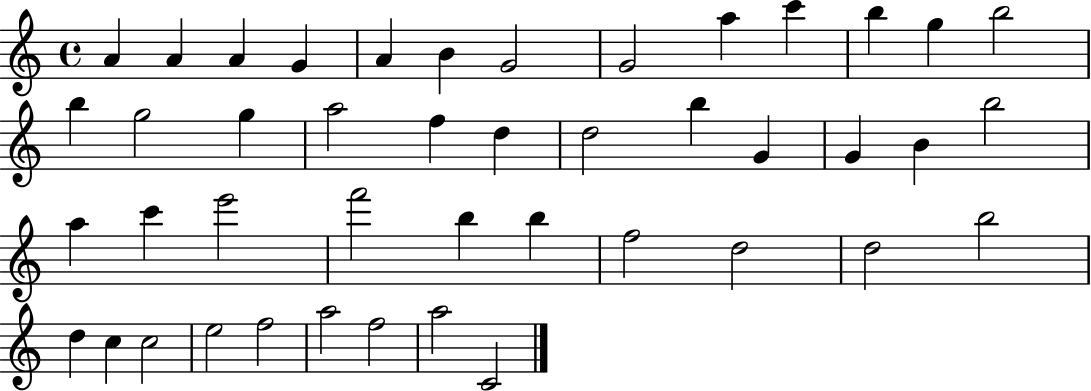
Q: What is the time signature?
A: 4/4